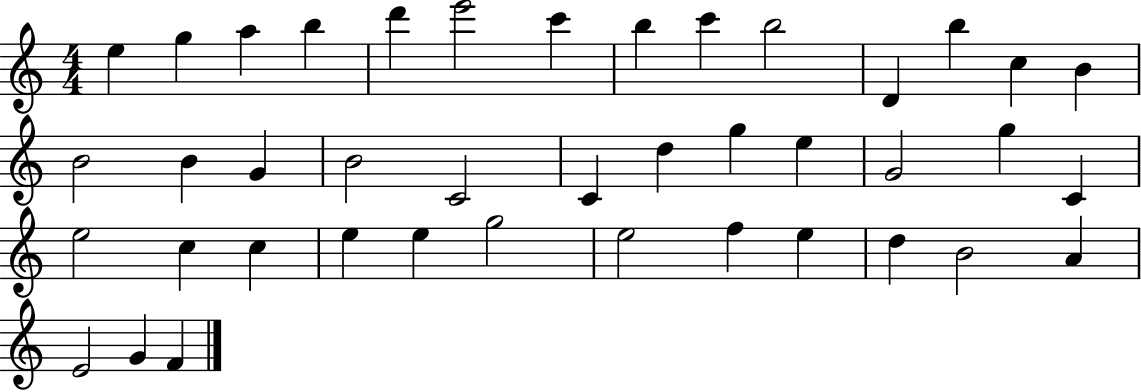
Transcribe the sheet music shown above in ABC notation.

X:1
T:
M:4/4
L:1/8
K:C
e2 g2 a2 b2 | d'2 e'4 c'2 | b2 c'2 b4 | D2 b2 c2 B2 |
B4 B2 G2 | B4 C4 | C2 d2 g2 e2 | G4 g2 C2 |
e4 c2 c2 | e2 e2 g4 | e4 f2 e2 | d2 B4 A2 |
E4 G2 F2 |]